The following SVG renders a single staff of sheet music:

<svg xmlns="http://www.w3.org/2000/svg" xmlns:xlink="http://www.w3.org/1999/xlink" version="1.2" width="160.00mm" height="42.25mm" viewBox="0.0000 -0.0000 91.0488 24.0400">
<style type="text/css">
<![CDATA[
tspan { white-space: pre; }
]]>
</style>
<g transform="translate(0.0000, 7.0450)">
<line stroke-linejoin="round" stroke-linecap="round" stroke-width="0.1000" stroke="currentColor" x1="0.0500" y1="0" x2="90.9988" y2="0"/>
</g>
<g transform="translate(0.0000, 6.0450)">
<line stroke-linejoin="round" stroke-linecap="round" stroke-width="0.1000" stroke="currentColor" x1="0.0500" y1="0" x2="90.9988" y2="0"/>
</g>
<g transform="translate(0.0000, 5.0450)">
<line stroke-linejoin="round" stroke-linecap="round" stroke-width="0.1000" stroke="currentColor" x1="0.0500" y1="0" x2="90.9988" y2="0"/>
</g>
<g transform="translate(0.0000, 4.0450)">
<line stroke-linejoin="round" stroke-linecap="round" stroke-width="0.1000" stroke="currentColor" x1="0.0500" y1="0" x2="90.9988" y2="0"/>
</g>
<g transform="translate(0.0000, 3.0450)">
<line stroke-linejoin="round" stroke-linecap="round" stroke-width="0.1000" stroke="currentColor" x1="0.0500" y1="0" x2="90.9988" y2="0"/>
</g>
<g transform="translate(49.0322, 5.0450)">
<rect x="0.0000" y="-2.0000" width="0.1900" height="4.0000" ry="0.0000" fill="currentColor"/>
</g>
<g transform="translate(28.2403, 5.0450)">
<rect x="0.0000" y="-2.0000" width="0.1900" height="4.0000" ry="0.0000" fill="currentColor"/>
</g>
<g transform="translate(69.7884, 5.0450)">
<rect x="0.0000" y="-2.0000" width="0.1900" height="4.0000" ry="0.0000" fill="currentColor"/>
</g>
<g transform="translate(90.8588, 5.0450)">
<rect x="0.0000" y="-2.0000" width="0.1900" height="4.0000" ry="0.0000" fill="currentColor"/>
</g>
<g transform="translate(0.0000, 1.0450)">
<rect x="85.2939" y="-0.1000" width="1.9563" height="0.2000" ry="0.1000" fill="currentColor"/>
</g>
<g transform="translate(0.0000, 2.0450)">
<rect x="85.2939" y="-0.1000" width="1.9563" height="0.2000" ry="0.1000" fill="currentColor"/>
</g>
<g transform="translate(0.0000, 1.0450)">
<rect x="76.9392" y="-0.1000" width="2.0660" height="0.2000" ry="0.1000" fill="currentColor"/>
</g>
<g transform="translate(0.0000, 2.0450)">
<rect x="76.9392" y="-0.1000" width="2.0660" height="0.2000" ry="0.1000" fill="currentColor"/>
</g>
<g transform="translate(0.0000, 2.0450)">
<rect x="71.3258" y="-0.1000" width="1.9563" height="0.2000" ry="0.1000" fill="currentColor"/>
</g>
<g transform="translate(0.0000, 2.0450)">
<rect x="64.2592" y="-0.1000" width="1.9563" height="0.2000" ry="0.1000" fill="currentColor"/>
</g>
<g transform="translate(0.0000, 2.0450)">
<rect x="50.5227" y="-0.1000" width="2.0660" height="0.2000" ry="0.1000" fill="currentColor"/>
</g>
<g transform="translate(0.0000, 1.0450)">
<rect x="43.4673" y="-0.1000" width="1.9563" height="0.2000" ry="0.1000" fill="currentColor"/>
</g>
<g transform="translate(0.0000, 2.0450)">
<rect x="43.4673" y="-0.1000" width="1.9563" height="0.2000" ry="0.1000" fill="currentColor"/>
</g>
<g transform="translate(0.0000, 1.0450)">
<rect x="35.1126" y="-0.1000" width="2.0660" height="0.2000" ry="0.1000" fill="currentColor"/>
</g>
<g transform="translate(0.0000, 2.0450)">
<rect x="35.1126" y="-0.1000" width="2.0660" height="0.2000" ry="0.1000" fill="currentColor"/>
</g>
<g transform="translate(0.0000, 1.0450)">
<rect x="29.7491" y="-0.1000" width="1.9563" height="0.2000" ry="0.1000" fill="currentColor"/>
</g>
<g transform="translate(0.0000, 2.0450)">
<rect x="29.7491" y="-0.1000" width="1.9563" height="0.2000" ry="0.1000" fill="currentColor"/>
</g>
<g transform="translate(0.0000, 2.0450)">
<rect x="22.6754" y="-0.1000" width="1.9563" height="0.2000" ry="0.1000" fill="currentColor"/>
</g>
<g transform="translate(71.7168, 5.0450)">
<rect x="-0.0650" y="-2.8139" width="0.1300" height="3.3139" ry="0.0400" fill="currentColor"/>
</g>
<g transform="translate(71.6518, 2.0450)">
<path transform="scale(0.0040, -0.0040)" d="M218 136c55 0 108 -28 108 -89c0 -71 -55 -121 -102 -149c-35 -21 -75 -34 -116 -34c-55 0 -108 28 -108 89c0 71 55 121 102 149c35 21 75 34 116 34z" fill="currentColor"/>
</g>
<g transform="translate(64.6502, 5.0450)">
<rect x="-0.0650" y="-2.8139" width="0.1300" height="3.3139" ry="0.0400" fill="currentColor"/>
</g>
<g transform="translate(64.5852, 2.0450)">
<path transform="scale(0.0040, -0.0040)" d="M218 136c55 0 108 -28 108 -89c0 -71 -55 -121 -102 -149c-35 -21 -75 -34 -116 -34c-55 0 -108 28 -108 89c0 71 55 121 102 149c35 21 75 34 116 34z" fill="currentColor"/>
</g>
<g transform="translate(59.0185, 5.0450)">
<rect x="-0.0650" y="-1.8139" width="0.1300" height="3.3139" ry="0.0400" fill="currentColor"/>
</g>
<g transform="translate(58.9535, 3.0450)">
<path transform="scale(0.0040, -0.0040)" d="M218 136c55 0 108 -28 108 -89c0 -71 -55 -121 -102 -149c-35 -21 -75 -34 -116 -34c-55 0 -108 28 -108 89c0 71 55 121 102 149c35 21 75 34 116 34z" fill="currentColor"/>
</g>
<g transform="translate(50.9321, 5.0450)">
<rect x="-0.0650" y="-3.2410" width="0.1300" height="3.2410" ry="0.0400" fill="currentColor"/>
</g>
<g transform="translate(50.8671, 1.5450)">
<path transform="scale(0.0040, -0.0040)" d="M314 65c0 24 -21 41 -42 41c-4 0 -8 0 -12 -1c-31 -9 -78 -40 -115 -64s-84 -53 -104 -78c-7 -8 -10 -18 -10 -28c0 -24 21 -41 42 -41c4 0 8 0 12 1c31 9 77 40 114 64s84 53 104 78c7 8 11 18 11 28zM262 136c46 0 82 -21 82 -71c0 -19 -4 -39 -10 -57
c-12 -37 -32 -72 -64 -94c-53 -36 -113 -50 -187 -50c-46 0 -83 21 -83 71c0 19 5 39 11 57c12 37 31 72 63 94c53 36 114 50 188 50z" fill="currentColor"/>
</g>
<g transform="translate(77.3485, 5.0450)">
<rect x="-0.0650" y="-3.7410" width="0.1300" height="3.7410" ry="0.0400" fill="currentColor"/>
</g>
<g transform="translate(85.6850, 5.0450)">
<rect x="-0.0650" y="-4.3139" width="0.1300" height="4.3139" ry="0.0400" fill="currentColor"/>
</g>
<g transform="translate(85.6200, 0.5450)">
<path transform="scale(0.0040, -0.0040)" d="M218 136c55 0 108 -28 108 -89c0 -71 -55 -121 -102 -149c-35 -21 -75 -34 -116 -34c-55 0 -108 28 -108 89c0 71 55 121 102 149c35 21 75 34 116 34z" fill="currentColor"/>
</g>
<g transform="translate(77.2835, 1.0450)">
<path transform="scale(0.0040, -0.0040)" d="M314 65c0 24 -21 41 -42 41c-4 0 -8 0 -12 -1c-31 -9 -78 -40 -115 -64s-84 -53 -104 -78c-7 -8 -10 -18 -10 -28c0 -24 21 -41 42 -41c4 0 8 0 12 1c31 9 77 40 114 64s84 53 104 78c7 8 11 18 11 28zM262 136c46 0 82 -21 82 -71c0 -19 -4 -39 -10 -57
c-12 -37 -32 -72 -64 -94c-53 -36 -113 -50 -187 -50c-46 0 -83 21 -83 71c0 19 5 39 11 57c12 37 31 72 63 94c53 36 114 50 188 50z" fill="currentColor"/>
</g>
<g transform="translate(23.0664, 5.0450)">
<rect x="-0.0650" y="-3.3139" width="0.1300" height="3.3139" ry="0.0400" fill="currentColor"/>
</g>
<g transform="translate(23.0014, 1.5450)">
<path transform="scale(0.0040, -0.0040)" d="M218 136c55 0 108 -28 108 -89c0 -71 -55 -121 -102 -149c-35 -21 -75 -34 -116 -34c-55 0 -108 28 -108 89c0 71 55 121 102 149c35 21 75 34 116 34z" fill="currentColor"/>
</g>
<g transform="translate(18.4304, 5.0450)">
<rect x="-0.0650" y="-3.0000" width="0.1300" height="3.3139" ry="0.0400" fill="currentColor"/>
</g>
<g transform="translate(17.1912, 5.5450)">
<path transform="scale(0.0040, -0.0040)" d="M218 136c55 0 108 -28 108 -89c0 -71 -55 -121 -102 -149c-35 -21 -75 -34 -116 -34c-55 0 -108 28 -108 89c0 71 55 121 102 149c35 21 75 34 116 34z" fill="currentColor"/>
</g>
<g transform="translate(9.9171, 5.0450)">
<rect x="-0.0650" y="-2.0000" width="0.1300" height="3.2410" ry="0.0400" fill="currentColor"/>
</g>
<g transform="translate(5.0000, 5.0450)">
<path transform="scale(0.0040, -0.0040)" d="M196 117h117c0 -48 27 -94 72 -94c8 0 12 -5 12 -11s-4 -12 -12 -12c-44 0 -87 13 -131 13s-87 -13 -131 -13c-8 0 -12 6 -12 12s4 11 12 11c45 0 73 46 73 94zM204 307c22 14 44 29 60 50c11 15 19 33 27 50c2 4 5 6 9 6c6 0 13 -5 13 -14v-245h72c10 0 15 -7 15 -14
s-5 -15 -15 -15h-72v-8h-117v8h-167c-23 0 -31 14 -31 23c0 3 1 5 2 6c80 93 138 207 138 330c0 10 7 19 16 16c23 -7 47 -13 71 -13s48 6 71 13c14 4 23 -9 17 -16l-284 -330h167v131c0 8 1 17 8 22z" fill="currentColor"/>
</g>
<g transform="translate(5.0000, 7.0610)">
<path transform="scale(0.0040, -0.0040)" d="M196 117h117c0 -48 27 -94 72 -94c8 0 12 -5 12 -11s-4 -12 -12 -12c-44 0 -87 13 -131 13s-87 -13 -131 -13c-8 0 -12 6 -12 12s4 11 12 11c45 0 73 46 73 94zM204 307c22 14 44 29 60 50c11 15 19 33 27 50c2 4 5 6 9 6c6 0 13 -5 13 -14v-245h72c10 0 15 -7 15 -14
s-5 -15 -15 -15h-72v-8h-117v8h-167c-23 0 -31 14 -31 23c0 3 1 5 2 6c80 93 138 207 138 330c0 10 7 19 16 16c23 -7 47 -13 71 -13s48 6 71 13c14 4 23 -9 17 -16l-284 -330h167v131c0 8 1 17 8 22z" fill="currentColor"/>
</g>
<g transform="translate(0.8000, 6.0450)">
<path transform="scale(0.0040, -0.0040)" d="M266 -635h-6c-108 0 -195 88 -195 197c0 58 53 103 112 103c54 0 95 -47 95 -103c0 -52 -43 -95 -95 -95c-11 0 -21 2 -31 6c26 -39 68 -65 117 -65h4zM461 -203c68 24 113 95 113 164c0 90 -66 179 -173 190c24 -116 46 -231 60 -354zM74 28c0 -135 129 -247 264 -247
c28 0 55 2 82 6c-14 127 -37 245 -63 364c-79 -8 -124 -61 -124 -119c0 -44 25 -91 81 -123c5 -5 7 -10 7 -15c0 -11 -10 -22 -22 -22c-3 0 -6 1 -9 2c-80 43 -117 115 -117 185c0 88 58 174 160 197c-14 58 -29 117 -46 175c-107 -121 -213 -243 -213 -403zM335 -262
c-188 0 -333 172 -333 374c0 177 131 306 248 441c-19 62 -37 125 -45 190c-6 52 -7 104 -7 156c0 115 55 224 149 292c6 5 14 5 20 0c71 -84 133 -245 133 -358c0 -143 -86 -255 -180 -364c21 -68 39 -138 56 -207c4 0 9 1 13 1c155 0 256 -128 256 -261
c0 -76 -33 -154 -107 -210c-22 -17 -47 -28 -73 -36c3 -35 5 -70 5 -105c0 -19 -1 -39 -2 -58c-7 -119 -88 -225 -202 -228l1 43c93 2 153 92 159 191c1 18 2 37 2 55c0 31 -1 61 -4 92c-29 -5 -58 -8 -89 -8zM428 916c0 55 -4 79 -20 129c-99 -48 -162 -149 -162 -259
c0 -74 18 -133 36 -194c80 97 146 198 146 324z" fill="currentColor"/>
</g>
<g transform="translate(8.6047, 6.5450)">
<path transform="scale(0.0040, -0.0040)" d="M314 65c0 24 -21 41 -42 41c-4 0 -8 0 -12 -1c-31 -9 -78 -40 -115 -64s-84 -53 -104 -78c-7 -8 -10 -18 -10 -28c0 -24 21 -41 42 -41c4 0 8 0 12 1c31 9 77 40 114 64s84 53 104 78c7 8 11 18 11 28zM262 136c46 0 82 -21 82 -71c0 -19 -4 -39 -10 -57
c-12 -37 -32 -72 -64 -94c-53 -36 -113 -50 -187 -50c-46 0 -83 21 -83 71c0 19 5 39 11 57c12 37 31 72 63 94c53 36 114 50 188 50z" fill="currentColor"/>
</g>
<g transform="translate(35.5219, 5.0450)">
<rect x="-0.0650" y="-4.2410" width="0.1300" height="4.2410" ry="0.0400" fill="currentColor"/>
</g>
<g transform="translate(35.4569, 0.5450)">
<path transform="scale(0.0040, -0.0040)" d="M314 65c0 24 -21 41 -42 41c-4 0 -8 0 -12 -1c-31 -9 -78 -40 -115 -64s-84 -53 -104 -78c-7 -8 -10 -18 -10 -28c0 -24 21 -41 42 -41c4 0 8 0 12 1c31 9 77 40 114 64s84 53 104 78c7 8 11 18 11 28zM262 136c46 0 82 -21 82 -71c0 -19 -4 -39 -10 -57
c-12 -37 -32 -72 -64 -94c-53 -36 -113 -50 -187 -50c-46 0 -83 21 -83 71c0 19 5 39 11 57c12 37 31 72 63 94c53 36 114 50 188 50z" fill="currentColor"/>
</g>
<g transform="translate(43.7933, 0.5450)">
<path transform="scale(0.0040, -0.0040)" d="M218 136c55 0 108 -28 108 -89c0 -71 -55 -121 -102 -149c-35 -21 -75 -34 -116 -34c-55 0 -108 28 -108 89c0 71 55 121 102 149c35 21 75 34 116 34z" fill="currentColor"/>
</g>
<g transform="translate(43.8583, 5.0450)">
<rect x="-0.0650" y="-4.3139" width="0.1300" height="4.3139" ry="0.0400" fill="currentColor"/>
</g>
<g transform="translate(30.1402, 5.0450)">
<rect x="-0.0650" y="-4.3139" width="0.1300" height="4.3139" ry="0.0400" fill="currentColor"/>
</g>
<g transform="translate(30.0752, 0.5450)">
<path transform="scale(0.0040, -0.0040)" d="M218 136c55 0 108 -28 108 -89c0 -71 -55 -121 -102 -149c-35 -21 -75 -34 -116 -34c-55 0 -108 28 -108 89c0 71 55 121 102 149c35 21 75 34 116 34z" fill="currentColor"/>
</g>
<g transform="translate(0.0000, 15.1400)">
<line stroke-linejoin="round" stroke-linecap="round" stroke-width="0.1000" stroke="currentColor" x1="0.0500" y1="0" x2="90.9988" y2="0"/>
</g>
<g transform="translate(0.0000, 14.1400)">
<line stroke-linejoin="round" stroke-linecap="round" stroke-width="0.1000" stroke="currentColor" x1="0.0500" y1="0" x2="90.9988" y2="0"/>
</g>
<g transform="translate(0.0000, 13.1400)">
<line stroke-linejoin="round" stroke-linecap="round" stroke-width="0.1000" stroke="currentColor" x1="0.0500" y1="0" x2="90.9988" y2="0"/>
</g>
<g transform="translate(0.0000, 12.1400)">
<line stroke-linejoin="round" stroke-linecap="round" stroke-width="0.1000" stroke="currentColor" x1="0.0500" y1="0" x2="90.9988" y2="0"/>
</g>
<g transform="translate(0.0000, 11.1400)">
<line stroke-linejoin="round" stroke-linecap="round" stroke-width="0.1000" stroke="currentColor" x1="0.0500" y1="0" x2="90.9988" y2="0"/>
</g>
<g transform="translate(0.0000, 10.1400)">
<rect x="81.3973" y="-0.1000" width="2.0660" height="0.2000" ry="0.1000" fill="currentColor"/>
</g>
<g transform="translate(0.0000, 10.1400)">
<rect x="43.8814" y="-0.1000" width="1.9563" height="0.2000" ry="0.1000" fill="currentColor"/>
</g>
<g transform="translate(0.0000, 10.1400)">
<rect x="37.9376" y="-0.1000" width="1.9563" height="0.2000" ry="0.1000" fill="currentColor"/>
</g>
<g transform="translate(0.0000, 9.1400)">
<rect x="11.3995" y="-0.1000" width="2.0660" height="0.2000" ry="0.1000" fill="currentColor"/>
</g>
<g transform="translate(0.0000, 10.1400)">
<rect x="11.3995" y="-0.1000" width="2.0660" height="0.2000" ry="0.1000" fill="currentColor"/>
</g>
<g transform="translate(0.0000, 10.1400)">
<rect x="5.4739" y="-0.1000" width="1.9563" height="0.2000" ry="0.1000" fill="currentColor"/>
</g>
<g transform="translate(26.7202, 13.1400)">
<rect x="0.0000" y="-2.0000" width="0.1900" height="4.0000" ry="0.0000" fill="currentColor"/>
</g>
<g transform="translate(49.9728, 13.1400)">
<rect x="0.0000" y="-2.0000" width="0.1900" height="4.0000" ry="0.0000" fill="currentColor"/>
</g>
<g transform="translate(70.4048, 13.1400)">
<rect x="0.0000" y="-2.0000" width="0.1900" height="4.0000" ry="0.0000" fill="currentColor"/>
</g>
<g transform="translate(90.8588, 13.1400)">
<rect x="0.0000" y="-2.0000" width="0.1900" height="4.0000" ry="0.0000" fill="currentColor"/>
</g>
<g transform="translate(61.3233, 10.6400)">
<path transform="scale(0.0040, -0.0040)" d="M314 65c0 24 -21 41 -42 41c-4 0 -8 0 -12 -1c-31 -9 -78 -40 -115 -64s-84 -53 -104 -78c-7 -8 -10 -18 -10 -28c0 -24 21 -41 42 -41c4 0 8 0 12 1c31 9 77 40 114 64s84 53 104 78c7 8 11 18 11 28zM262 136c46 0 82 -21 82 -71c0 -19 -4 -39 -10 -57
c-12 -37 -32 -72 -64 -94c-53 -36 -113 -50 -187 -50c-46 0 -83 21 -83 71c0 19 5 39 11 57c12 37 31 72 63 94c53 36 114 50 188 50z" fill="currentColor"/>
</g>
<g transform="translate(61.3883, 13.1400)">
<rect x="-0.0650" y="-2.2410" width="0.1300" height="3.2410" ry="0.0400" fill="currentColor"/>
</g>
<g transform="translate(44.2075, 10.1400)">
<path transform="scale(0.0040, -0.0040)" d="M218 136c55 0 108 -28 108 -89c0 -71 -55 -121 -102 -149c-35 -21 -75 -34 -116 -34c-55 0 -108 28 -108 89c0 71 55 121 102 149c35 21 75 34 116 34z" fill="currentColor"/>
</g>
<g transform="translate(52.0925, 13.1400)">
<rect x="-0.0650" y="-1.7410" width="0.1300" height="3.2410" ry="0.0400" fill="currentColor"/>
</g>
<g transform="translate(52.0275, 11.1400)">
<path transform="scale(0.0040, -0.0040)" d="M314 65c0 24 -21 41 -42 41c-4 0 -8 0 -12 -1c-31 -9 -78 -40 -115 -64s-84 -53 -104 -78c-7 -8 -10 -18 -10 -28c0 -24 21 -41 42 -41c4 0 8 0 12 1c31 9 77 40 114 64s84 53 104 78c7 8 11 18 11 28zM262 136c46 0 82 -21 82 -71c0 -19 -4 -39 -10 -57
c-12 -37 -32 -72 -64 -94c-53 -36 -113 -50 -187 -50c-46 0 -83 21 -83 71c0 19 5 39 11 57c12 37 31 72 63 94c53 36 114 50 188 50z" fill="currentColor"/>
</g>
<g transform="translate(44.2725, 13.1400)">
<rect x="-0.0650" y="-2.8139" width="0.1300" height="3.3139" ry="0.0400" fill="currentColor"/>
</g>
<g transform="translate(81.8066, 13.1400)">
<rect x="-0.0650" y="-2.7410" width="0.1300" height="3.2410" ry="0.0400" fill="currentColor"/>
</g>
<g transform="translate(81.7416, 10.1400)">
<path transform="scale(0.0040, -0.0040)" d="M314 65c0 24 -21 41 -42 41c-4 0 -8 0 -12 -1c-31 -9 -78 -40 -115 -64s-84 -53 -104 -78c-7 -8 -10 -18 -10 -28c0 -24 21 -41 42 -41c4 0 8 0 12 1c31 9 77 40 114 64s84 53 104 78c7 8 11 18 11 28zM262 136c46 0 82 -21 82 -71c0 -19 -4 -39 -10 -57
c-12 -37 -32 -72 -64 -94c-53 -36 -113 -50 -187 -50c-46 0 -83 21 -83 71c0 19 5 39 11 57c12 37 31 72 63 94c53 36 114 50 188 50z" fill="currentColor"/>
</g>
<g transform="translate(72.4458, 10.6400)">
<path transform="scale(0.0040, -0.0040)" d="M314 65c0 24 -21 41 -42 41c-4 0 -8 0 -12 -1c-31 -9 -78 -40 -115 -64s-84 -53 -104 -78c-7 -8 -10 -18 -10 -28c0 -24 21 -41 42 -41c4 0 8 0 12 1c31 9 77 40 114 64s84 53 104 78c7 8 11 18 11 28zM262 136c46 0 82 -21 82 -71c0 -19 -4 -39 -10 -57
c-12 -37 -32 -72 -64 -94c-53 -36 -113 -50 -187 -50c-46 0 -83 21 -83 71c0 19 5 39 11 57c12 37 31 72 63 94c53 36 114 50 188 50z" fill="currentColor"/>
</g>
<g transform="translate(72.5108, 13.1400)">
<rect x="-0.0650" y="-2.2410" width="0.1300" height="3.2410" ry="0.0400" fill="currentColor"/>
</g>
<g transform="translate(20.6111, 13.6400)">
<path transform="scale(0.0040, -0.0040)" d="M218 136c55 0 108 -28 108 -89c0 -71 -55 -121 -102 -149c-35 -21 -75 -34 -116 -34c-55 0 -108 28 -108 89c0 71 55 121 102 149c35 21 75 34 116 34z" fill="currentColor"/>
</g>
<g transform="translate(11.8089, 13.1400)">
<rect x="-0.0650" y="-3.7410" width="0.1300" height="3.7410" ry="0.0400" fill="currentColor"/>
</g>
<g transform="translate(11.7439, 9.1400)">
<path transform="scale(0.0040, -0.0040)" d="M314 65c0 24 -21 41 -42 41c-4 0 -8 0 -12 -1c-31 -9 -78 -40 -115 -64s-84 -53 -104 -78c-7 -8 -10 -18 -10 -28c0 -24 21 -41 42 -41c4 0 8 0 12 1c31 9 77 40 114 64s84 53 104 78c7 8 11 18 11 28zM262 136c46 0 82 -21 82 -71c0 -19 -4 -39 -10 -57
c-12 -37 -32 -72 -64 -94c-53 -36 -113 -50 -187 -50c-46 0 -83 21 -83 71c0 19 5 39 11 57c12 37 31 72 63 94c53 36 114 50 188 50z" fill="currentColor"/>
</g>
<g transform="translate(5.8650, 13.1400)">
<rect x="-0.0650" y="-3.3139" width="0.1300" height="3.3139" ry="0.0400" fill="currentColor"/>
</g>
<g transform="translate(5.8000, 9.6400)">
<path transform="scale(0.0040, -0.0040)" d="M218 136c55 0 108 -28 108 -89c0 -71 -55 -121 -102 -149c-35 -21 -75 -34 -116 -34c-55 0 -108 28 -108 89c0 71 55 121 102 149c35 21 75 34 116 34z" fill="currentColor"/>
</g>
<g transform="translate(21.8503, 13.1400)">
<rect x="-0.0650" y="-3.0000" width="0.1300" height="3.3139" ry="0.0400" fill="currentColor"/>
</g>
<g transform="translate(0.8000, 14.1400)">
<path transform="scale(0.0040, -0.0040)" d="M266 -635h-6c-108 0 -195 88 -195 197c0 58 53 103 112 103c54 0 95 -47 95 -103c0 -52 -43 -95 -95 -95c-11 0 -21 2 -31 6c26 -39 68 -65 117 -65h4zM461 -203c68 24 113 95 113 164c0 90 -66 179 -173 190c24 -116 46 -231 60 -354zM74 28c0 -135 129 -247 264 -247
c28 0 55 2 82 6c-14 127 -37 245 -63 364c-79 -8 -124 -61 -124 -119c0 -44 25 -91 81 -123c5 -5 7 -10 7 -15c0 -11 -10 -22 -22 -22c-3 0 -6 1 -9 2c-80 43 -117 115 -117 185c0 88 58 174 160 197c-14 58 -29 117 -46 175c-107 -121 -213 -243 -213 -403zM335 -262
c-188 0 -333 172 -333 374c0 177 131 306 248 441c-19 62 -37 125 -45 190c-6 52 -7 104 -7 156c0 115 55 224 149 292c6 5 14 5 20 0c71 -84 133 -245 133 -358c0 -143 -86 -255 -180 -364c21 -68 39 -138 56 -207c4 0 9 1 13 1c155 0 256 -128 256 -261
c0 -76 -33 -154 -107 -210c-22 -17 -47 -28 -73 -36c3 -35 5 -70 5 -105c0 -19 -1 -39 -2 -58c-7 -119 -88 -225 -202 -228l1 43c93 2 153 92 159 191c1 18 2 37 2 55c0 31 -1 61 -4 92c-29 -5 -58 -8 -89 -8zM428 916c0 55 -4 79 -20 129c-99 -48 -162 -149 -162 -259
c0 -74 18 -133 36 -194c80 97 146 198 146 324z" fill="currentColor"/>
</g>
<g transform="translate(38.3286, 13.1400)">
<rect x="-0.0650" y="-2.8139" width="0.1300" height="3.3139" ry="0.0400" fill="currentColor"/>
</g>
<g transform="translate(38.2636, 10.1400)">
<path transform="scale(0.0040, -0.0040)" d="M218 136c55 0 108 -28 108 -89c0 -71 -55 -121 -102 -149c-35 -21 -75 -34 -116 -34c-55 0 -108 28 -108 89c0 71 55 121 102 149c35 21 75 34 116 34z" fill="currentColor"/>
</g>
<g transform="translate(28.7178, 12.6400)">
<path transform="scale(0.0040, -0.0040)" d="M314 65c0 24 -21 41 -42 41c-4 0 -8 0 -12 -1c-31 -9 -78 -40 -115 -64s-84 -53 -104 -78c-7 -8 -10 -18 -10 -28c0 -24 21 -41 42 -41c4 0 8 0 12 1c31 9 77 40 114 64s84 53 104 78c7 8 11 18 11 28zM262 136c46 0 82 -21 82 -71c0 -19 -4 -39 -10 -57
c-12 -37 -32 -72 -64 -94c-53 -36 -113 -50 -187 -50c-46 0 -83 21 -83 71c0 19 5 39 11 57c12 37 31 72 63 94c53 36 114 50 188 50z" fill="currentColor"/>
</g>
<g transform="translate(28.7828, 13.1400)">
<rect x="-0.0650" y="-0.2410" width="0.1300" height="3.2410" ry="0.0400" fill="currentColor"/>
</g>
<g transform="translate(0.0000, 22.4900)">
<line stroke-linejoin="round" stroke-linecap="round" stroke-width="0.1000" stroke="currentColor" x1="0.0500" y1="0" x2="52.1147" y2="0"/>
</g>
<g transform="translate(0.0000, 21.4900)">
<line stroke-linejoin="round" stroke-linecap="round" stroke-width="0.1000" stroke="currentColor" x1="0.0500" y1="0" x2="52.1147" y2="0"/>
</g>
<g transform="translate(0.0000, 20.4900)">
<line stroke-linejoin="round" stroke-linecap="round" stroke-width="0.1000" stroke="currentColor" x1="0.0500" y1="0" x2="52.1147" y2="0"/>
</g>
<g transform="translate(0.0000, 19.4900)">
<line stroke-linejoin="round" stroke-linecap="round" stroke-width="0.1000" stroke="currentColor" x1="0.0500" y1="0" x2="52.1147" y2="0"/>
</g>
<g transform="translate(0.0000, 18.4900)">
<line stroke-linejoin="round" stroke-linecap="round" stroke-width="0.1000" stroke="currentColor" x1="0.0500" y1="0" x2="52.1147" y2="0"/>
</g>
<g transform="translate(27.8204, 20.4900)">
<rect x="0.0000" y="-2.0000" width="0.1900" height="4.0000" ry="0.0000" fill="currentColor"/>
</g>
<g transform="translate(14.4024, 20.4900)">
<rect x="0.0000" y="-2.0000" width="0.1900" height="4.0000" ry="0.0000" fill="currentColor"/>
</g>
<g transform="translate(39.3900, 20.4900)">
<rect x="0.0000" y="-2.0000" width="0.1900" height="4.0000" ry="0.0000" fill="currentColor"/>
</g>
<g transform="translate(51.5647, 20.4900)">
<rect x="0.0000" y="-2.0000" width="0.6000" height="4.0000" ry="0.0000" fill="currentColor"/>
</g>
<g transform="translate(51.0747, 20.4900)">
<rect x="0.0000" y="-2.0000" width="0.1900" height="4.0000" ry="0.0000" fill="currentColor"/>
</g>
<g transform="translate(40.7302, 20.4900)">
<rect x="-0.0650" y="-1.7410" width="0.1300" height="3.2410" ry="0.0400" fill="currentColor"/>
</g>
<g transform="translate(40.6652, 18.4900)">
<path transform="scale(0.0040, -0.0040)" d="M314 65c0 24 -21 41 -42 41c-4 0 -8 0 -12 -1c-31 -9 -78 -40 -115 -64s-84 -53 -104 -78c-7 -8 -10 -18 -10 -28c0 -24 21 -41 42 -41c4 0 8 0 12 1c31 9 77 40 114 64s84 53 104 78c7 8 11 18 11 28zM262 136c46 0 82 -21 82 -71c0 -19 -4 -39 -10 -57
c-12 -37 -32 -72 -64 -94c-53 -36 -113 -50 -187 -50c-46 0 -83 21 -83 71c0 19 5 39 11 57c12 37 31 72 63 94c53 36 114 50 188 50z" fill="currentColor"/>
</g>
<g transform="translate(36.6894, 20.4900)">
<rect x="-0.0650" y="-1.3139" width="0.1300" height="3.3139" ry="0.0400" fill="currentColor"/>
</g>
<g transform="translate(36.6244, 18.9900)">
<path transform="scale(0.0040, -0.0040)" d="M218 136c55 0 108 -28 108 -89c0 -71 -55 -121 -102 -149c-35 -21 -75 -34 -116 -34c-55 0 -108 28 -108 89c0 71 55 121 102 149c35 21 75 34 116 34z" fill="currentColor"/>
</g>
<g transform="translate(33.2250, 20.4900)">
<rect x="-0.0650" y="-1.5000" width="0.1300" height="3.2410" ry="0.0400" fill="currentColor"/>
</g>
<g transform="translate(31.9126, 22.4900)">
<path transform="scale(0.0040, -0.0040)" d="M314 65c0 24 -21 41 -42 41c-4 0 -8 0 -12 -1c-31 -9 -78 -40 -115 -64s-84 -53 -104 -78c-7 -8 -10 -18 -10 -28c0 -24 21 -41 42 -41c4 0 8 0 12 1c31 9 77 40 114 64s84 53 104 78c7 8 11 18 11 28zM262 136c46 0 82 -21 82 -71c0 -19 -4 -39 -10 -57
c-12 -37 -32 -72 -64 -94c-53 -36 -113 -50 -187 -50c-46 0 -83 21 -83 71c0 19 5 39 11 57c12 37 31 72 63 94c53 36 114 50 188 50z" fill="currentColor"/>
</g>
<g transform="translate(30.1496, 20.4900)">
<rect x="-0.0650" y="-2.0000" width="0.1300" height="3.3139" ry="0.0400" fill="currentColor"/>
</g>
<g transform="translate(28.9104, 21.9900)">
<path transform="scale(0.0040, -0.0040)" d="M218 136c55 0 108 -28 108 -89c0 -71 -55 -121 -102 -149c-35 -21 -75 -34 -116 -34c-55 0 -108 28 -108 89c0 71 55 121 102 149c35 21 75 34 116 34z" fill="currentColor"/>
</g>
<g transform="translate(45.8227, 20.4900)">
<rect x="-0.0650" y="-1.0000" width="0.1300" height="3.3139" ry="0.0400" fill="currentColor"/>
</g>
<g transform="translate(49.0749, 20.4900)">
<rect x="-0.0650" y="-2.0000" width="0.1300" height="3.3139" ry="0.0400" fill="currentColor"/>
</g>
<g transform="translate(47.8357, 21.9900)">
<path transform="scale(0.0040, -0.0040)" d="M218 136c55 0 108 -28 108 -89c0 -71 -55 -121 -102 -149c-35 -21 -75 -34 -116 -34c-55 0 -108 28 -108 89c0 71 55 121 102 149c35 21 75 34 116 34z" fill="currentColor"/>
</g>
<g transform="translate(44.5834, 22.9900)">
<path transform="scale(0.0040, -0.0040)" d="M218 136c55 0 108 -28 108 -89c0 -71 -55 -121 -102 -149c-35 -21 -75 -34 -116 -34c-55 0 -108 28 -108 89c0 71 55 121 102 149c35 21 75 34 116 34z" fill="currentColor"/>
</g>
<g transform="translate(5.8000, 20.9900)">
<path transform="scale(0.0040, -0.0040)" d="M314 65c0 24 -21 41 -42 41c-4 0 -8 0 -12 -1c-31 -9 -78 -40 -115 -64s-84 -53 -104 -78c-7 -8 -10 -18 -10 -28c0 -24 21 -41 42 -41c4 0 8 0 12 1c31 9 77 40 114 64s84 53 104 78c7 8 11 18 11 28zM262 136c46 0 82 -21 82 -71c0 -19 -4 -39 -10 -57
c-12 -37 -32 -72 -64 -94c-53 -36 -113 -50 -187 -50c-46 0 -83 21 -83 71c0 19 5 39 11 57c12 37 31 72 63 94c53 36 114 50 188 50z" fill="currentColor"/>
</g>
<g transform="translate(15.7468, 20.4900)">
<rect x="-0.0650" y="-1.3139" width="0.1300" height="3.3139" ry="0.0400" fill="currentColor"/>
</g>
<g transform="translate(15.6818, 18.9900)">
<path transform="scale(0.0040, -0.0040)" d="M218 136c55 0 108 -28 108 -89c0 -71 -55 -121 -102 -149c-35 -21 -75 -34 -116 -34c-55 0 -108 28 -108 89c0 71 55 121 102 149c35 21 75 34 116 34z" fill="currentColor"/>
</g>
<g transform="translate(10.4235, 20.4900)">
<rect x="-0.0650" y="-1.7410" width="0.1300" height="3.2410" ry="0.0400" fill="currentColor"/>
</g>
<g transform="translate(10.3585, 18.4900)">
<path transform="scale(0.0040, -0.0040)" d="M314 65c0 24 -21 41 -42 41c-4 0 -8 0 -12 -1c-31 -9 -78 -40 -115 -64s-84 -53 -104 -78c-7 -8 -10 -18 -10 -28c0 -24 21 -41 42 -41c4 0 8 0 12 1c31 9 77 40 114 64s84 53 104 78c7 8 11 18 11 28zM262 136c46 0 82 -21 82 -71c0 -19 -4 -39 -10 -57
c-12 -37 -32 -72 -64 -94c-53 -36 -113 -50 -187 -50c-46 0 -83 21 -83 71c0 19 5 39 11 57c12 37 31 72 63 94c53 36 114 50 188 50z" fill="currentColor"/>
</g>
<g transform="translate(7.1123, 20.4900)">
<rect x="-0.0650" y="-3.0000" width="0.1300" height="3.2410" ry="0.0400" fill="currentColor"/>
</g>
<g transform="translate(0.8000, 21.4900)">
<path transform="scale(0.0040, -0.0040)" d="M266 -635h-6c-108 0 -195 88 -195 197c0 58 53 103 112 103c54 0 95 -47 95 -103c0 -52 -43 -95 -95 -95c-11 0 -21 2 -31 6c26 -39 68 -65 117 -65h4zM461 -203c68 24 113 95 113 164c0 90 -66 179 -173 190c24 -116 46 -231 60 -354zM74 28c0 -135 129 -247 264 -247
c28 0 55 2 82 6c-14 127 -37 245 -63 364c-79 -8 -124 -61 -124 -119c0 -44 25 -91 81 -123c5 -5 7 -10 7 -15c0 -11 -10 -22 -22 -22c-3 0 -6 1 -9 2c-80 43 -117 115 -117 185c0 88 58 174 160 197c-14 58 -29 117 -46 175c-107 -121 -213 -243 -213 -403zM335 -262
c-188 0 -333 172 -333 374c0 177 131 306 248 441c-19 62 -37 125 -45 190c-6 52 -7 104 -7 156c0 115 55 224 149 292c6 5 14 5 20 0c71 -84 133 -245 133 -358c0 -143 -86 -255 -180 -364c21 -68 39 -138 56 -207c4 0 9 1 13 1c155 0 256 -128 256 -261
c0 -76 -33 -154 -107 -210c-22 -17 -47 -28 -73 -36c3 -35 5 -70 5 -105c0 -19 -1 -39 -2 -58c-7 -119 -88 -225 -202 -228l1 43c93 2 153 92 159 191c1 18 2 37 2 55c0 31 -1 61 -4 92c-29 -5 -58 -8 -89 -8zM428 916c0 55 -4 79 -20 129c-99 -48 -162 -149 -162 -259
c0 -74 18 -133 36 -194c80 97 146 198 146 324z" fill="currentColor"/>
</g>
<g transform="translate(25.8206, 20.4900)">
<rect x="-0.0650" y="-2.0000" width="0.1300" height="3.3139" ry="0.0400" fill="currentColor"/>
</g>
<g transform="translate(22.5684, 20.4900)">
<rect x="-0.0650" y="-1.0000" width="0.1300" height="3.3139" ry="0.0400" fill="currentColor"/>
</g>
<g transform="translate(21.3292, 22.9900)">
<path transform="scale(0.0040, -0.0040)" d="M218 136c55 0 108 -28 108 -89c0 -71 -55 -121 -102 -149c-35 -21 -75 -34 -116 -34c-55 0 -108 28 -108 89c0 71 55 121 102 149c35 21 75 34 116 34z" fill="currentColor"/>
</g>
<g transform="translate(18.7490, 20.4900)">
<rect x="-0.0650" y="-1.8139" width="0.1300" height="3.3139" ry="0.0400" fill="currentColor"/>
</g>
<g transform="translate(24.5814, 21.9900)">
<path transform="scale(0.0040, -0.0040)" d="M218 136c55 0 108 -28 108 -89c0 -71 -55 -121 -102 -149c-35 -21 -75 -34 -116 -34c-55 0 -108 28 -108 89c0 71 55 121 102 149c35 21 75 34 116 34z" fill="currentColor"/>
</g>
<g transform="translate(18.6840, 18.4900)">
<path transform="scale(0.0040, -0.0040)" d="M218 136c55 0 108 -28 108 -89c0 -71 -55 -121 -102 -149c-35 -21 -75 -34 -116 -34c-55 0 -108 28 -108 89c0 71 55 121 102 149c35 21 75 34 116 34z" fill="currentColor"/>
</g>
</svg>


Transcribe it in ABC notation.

X:1
T:
M:4/4
L:1/8
K:C
F4 A2 b2 | d'2 d'4 d'2 | b4 f2 a2 | a2 c'4 d'2 |
b2 c'4 A2 | c4 a2 a2 | f4 g4 | g4 a4 |
A4 f4 | e2 f2 D2 F2 | F2 E4 e2 | f4 D2 F2 |]